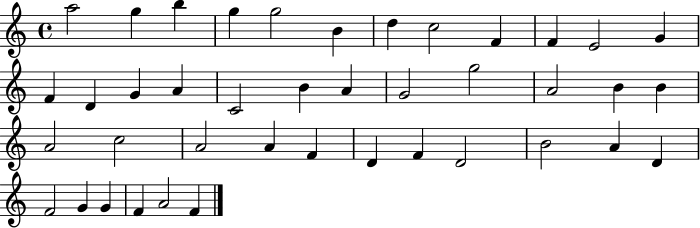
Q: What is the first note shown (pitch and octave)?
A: A5